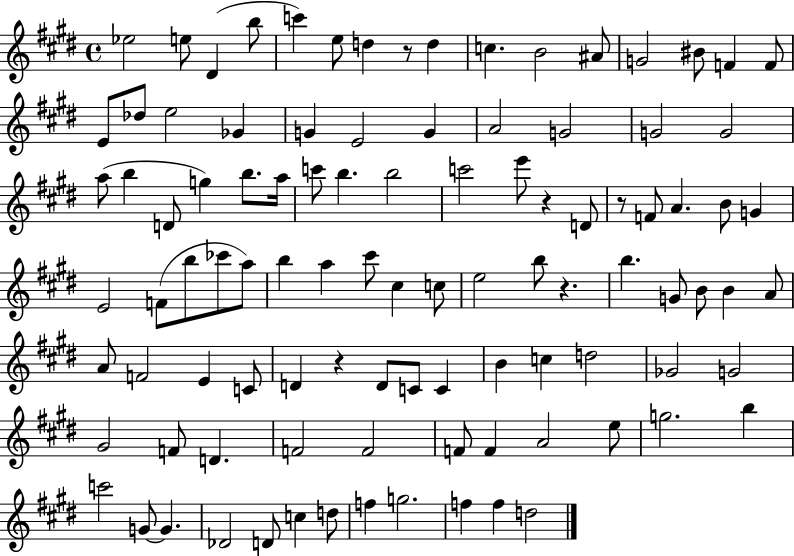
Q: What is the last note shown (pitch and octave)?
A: D5